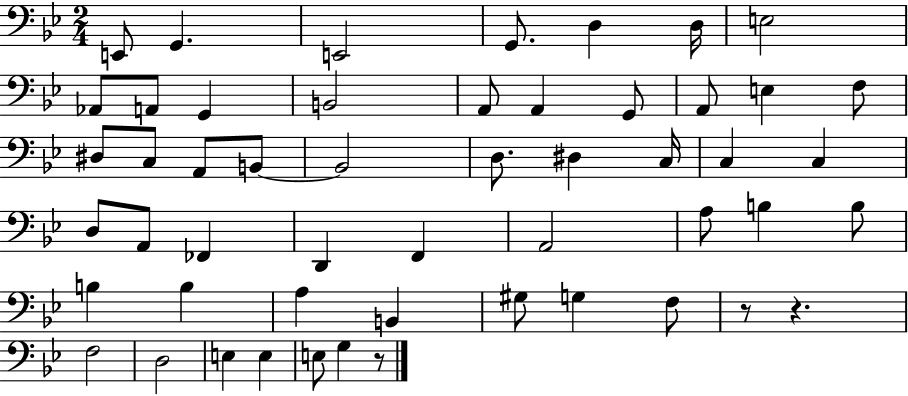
{
  \clef bass
  \numericTimeSignature
  \time 2/4
  \key bes \major
  e,8 g,4. | e,2 | g,8. d4 d16 | e2 | \break aes,8 a,8 g,4 | b,2 | a,8 a,4 g,8 | a,8 e4 f8 | \break dis8 c8 a,8 b,8~ | b,2 | d8. dis4 c16 | c4 c4 | \break d8 a,8 fes,4 | d,4 f,4 | a,2 | a8 b4 b8 | \break b4 b4 | a4 b,4 | gis8 g4 f8 | r8 r4. | \break f2 | d2 | e4 e4 | e8 g4 r8 | \break \bar "|."
}